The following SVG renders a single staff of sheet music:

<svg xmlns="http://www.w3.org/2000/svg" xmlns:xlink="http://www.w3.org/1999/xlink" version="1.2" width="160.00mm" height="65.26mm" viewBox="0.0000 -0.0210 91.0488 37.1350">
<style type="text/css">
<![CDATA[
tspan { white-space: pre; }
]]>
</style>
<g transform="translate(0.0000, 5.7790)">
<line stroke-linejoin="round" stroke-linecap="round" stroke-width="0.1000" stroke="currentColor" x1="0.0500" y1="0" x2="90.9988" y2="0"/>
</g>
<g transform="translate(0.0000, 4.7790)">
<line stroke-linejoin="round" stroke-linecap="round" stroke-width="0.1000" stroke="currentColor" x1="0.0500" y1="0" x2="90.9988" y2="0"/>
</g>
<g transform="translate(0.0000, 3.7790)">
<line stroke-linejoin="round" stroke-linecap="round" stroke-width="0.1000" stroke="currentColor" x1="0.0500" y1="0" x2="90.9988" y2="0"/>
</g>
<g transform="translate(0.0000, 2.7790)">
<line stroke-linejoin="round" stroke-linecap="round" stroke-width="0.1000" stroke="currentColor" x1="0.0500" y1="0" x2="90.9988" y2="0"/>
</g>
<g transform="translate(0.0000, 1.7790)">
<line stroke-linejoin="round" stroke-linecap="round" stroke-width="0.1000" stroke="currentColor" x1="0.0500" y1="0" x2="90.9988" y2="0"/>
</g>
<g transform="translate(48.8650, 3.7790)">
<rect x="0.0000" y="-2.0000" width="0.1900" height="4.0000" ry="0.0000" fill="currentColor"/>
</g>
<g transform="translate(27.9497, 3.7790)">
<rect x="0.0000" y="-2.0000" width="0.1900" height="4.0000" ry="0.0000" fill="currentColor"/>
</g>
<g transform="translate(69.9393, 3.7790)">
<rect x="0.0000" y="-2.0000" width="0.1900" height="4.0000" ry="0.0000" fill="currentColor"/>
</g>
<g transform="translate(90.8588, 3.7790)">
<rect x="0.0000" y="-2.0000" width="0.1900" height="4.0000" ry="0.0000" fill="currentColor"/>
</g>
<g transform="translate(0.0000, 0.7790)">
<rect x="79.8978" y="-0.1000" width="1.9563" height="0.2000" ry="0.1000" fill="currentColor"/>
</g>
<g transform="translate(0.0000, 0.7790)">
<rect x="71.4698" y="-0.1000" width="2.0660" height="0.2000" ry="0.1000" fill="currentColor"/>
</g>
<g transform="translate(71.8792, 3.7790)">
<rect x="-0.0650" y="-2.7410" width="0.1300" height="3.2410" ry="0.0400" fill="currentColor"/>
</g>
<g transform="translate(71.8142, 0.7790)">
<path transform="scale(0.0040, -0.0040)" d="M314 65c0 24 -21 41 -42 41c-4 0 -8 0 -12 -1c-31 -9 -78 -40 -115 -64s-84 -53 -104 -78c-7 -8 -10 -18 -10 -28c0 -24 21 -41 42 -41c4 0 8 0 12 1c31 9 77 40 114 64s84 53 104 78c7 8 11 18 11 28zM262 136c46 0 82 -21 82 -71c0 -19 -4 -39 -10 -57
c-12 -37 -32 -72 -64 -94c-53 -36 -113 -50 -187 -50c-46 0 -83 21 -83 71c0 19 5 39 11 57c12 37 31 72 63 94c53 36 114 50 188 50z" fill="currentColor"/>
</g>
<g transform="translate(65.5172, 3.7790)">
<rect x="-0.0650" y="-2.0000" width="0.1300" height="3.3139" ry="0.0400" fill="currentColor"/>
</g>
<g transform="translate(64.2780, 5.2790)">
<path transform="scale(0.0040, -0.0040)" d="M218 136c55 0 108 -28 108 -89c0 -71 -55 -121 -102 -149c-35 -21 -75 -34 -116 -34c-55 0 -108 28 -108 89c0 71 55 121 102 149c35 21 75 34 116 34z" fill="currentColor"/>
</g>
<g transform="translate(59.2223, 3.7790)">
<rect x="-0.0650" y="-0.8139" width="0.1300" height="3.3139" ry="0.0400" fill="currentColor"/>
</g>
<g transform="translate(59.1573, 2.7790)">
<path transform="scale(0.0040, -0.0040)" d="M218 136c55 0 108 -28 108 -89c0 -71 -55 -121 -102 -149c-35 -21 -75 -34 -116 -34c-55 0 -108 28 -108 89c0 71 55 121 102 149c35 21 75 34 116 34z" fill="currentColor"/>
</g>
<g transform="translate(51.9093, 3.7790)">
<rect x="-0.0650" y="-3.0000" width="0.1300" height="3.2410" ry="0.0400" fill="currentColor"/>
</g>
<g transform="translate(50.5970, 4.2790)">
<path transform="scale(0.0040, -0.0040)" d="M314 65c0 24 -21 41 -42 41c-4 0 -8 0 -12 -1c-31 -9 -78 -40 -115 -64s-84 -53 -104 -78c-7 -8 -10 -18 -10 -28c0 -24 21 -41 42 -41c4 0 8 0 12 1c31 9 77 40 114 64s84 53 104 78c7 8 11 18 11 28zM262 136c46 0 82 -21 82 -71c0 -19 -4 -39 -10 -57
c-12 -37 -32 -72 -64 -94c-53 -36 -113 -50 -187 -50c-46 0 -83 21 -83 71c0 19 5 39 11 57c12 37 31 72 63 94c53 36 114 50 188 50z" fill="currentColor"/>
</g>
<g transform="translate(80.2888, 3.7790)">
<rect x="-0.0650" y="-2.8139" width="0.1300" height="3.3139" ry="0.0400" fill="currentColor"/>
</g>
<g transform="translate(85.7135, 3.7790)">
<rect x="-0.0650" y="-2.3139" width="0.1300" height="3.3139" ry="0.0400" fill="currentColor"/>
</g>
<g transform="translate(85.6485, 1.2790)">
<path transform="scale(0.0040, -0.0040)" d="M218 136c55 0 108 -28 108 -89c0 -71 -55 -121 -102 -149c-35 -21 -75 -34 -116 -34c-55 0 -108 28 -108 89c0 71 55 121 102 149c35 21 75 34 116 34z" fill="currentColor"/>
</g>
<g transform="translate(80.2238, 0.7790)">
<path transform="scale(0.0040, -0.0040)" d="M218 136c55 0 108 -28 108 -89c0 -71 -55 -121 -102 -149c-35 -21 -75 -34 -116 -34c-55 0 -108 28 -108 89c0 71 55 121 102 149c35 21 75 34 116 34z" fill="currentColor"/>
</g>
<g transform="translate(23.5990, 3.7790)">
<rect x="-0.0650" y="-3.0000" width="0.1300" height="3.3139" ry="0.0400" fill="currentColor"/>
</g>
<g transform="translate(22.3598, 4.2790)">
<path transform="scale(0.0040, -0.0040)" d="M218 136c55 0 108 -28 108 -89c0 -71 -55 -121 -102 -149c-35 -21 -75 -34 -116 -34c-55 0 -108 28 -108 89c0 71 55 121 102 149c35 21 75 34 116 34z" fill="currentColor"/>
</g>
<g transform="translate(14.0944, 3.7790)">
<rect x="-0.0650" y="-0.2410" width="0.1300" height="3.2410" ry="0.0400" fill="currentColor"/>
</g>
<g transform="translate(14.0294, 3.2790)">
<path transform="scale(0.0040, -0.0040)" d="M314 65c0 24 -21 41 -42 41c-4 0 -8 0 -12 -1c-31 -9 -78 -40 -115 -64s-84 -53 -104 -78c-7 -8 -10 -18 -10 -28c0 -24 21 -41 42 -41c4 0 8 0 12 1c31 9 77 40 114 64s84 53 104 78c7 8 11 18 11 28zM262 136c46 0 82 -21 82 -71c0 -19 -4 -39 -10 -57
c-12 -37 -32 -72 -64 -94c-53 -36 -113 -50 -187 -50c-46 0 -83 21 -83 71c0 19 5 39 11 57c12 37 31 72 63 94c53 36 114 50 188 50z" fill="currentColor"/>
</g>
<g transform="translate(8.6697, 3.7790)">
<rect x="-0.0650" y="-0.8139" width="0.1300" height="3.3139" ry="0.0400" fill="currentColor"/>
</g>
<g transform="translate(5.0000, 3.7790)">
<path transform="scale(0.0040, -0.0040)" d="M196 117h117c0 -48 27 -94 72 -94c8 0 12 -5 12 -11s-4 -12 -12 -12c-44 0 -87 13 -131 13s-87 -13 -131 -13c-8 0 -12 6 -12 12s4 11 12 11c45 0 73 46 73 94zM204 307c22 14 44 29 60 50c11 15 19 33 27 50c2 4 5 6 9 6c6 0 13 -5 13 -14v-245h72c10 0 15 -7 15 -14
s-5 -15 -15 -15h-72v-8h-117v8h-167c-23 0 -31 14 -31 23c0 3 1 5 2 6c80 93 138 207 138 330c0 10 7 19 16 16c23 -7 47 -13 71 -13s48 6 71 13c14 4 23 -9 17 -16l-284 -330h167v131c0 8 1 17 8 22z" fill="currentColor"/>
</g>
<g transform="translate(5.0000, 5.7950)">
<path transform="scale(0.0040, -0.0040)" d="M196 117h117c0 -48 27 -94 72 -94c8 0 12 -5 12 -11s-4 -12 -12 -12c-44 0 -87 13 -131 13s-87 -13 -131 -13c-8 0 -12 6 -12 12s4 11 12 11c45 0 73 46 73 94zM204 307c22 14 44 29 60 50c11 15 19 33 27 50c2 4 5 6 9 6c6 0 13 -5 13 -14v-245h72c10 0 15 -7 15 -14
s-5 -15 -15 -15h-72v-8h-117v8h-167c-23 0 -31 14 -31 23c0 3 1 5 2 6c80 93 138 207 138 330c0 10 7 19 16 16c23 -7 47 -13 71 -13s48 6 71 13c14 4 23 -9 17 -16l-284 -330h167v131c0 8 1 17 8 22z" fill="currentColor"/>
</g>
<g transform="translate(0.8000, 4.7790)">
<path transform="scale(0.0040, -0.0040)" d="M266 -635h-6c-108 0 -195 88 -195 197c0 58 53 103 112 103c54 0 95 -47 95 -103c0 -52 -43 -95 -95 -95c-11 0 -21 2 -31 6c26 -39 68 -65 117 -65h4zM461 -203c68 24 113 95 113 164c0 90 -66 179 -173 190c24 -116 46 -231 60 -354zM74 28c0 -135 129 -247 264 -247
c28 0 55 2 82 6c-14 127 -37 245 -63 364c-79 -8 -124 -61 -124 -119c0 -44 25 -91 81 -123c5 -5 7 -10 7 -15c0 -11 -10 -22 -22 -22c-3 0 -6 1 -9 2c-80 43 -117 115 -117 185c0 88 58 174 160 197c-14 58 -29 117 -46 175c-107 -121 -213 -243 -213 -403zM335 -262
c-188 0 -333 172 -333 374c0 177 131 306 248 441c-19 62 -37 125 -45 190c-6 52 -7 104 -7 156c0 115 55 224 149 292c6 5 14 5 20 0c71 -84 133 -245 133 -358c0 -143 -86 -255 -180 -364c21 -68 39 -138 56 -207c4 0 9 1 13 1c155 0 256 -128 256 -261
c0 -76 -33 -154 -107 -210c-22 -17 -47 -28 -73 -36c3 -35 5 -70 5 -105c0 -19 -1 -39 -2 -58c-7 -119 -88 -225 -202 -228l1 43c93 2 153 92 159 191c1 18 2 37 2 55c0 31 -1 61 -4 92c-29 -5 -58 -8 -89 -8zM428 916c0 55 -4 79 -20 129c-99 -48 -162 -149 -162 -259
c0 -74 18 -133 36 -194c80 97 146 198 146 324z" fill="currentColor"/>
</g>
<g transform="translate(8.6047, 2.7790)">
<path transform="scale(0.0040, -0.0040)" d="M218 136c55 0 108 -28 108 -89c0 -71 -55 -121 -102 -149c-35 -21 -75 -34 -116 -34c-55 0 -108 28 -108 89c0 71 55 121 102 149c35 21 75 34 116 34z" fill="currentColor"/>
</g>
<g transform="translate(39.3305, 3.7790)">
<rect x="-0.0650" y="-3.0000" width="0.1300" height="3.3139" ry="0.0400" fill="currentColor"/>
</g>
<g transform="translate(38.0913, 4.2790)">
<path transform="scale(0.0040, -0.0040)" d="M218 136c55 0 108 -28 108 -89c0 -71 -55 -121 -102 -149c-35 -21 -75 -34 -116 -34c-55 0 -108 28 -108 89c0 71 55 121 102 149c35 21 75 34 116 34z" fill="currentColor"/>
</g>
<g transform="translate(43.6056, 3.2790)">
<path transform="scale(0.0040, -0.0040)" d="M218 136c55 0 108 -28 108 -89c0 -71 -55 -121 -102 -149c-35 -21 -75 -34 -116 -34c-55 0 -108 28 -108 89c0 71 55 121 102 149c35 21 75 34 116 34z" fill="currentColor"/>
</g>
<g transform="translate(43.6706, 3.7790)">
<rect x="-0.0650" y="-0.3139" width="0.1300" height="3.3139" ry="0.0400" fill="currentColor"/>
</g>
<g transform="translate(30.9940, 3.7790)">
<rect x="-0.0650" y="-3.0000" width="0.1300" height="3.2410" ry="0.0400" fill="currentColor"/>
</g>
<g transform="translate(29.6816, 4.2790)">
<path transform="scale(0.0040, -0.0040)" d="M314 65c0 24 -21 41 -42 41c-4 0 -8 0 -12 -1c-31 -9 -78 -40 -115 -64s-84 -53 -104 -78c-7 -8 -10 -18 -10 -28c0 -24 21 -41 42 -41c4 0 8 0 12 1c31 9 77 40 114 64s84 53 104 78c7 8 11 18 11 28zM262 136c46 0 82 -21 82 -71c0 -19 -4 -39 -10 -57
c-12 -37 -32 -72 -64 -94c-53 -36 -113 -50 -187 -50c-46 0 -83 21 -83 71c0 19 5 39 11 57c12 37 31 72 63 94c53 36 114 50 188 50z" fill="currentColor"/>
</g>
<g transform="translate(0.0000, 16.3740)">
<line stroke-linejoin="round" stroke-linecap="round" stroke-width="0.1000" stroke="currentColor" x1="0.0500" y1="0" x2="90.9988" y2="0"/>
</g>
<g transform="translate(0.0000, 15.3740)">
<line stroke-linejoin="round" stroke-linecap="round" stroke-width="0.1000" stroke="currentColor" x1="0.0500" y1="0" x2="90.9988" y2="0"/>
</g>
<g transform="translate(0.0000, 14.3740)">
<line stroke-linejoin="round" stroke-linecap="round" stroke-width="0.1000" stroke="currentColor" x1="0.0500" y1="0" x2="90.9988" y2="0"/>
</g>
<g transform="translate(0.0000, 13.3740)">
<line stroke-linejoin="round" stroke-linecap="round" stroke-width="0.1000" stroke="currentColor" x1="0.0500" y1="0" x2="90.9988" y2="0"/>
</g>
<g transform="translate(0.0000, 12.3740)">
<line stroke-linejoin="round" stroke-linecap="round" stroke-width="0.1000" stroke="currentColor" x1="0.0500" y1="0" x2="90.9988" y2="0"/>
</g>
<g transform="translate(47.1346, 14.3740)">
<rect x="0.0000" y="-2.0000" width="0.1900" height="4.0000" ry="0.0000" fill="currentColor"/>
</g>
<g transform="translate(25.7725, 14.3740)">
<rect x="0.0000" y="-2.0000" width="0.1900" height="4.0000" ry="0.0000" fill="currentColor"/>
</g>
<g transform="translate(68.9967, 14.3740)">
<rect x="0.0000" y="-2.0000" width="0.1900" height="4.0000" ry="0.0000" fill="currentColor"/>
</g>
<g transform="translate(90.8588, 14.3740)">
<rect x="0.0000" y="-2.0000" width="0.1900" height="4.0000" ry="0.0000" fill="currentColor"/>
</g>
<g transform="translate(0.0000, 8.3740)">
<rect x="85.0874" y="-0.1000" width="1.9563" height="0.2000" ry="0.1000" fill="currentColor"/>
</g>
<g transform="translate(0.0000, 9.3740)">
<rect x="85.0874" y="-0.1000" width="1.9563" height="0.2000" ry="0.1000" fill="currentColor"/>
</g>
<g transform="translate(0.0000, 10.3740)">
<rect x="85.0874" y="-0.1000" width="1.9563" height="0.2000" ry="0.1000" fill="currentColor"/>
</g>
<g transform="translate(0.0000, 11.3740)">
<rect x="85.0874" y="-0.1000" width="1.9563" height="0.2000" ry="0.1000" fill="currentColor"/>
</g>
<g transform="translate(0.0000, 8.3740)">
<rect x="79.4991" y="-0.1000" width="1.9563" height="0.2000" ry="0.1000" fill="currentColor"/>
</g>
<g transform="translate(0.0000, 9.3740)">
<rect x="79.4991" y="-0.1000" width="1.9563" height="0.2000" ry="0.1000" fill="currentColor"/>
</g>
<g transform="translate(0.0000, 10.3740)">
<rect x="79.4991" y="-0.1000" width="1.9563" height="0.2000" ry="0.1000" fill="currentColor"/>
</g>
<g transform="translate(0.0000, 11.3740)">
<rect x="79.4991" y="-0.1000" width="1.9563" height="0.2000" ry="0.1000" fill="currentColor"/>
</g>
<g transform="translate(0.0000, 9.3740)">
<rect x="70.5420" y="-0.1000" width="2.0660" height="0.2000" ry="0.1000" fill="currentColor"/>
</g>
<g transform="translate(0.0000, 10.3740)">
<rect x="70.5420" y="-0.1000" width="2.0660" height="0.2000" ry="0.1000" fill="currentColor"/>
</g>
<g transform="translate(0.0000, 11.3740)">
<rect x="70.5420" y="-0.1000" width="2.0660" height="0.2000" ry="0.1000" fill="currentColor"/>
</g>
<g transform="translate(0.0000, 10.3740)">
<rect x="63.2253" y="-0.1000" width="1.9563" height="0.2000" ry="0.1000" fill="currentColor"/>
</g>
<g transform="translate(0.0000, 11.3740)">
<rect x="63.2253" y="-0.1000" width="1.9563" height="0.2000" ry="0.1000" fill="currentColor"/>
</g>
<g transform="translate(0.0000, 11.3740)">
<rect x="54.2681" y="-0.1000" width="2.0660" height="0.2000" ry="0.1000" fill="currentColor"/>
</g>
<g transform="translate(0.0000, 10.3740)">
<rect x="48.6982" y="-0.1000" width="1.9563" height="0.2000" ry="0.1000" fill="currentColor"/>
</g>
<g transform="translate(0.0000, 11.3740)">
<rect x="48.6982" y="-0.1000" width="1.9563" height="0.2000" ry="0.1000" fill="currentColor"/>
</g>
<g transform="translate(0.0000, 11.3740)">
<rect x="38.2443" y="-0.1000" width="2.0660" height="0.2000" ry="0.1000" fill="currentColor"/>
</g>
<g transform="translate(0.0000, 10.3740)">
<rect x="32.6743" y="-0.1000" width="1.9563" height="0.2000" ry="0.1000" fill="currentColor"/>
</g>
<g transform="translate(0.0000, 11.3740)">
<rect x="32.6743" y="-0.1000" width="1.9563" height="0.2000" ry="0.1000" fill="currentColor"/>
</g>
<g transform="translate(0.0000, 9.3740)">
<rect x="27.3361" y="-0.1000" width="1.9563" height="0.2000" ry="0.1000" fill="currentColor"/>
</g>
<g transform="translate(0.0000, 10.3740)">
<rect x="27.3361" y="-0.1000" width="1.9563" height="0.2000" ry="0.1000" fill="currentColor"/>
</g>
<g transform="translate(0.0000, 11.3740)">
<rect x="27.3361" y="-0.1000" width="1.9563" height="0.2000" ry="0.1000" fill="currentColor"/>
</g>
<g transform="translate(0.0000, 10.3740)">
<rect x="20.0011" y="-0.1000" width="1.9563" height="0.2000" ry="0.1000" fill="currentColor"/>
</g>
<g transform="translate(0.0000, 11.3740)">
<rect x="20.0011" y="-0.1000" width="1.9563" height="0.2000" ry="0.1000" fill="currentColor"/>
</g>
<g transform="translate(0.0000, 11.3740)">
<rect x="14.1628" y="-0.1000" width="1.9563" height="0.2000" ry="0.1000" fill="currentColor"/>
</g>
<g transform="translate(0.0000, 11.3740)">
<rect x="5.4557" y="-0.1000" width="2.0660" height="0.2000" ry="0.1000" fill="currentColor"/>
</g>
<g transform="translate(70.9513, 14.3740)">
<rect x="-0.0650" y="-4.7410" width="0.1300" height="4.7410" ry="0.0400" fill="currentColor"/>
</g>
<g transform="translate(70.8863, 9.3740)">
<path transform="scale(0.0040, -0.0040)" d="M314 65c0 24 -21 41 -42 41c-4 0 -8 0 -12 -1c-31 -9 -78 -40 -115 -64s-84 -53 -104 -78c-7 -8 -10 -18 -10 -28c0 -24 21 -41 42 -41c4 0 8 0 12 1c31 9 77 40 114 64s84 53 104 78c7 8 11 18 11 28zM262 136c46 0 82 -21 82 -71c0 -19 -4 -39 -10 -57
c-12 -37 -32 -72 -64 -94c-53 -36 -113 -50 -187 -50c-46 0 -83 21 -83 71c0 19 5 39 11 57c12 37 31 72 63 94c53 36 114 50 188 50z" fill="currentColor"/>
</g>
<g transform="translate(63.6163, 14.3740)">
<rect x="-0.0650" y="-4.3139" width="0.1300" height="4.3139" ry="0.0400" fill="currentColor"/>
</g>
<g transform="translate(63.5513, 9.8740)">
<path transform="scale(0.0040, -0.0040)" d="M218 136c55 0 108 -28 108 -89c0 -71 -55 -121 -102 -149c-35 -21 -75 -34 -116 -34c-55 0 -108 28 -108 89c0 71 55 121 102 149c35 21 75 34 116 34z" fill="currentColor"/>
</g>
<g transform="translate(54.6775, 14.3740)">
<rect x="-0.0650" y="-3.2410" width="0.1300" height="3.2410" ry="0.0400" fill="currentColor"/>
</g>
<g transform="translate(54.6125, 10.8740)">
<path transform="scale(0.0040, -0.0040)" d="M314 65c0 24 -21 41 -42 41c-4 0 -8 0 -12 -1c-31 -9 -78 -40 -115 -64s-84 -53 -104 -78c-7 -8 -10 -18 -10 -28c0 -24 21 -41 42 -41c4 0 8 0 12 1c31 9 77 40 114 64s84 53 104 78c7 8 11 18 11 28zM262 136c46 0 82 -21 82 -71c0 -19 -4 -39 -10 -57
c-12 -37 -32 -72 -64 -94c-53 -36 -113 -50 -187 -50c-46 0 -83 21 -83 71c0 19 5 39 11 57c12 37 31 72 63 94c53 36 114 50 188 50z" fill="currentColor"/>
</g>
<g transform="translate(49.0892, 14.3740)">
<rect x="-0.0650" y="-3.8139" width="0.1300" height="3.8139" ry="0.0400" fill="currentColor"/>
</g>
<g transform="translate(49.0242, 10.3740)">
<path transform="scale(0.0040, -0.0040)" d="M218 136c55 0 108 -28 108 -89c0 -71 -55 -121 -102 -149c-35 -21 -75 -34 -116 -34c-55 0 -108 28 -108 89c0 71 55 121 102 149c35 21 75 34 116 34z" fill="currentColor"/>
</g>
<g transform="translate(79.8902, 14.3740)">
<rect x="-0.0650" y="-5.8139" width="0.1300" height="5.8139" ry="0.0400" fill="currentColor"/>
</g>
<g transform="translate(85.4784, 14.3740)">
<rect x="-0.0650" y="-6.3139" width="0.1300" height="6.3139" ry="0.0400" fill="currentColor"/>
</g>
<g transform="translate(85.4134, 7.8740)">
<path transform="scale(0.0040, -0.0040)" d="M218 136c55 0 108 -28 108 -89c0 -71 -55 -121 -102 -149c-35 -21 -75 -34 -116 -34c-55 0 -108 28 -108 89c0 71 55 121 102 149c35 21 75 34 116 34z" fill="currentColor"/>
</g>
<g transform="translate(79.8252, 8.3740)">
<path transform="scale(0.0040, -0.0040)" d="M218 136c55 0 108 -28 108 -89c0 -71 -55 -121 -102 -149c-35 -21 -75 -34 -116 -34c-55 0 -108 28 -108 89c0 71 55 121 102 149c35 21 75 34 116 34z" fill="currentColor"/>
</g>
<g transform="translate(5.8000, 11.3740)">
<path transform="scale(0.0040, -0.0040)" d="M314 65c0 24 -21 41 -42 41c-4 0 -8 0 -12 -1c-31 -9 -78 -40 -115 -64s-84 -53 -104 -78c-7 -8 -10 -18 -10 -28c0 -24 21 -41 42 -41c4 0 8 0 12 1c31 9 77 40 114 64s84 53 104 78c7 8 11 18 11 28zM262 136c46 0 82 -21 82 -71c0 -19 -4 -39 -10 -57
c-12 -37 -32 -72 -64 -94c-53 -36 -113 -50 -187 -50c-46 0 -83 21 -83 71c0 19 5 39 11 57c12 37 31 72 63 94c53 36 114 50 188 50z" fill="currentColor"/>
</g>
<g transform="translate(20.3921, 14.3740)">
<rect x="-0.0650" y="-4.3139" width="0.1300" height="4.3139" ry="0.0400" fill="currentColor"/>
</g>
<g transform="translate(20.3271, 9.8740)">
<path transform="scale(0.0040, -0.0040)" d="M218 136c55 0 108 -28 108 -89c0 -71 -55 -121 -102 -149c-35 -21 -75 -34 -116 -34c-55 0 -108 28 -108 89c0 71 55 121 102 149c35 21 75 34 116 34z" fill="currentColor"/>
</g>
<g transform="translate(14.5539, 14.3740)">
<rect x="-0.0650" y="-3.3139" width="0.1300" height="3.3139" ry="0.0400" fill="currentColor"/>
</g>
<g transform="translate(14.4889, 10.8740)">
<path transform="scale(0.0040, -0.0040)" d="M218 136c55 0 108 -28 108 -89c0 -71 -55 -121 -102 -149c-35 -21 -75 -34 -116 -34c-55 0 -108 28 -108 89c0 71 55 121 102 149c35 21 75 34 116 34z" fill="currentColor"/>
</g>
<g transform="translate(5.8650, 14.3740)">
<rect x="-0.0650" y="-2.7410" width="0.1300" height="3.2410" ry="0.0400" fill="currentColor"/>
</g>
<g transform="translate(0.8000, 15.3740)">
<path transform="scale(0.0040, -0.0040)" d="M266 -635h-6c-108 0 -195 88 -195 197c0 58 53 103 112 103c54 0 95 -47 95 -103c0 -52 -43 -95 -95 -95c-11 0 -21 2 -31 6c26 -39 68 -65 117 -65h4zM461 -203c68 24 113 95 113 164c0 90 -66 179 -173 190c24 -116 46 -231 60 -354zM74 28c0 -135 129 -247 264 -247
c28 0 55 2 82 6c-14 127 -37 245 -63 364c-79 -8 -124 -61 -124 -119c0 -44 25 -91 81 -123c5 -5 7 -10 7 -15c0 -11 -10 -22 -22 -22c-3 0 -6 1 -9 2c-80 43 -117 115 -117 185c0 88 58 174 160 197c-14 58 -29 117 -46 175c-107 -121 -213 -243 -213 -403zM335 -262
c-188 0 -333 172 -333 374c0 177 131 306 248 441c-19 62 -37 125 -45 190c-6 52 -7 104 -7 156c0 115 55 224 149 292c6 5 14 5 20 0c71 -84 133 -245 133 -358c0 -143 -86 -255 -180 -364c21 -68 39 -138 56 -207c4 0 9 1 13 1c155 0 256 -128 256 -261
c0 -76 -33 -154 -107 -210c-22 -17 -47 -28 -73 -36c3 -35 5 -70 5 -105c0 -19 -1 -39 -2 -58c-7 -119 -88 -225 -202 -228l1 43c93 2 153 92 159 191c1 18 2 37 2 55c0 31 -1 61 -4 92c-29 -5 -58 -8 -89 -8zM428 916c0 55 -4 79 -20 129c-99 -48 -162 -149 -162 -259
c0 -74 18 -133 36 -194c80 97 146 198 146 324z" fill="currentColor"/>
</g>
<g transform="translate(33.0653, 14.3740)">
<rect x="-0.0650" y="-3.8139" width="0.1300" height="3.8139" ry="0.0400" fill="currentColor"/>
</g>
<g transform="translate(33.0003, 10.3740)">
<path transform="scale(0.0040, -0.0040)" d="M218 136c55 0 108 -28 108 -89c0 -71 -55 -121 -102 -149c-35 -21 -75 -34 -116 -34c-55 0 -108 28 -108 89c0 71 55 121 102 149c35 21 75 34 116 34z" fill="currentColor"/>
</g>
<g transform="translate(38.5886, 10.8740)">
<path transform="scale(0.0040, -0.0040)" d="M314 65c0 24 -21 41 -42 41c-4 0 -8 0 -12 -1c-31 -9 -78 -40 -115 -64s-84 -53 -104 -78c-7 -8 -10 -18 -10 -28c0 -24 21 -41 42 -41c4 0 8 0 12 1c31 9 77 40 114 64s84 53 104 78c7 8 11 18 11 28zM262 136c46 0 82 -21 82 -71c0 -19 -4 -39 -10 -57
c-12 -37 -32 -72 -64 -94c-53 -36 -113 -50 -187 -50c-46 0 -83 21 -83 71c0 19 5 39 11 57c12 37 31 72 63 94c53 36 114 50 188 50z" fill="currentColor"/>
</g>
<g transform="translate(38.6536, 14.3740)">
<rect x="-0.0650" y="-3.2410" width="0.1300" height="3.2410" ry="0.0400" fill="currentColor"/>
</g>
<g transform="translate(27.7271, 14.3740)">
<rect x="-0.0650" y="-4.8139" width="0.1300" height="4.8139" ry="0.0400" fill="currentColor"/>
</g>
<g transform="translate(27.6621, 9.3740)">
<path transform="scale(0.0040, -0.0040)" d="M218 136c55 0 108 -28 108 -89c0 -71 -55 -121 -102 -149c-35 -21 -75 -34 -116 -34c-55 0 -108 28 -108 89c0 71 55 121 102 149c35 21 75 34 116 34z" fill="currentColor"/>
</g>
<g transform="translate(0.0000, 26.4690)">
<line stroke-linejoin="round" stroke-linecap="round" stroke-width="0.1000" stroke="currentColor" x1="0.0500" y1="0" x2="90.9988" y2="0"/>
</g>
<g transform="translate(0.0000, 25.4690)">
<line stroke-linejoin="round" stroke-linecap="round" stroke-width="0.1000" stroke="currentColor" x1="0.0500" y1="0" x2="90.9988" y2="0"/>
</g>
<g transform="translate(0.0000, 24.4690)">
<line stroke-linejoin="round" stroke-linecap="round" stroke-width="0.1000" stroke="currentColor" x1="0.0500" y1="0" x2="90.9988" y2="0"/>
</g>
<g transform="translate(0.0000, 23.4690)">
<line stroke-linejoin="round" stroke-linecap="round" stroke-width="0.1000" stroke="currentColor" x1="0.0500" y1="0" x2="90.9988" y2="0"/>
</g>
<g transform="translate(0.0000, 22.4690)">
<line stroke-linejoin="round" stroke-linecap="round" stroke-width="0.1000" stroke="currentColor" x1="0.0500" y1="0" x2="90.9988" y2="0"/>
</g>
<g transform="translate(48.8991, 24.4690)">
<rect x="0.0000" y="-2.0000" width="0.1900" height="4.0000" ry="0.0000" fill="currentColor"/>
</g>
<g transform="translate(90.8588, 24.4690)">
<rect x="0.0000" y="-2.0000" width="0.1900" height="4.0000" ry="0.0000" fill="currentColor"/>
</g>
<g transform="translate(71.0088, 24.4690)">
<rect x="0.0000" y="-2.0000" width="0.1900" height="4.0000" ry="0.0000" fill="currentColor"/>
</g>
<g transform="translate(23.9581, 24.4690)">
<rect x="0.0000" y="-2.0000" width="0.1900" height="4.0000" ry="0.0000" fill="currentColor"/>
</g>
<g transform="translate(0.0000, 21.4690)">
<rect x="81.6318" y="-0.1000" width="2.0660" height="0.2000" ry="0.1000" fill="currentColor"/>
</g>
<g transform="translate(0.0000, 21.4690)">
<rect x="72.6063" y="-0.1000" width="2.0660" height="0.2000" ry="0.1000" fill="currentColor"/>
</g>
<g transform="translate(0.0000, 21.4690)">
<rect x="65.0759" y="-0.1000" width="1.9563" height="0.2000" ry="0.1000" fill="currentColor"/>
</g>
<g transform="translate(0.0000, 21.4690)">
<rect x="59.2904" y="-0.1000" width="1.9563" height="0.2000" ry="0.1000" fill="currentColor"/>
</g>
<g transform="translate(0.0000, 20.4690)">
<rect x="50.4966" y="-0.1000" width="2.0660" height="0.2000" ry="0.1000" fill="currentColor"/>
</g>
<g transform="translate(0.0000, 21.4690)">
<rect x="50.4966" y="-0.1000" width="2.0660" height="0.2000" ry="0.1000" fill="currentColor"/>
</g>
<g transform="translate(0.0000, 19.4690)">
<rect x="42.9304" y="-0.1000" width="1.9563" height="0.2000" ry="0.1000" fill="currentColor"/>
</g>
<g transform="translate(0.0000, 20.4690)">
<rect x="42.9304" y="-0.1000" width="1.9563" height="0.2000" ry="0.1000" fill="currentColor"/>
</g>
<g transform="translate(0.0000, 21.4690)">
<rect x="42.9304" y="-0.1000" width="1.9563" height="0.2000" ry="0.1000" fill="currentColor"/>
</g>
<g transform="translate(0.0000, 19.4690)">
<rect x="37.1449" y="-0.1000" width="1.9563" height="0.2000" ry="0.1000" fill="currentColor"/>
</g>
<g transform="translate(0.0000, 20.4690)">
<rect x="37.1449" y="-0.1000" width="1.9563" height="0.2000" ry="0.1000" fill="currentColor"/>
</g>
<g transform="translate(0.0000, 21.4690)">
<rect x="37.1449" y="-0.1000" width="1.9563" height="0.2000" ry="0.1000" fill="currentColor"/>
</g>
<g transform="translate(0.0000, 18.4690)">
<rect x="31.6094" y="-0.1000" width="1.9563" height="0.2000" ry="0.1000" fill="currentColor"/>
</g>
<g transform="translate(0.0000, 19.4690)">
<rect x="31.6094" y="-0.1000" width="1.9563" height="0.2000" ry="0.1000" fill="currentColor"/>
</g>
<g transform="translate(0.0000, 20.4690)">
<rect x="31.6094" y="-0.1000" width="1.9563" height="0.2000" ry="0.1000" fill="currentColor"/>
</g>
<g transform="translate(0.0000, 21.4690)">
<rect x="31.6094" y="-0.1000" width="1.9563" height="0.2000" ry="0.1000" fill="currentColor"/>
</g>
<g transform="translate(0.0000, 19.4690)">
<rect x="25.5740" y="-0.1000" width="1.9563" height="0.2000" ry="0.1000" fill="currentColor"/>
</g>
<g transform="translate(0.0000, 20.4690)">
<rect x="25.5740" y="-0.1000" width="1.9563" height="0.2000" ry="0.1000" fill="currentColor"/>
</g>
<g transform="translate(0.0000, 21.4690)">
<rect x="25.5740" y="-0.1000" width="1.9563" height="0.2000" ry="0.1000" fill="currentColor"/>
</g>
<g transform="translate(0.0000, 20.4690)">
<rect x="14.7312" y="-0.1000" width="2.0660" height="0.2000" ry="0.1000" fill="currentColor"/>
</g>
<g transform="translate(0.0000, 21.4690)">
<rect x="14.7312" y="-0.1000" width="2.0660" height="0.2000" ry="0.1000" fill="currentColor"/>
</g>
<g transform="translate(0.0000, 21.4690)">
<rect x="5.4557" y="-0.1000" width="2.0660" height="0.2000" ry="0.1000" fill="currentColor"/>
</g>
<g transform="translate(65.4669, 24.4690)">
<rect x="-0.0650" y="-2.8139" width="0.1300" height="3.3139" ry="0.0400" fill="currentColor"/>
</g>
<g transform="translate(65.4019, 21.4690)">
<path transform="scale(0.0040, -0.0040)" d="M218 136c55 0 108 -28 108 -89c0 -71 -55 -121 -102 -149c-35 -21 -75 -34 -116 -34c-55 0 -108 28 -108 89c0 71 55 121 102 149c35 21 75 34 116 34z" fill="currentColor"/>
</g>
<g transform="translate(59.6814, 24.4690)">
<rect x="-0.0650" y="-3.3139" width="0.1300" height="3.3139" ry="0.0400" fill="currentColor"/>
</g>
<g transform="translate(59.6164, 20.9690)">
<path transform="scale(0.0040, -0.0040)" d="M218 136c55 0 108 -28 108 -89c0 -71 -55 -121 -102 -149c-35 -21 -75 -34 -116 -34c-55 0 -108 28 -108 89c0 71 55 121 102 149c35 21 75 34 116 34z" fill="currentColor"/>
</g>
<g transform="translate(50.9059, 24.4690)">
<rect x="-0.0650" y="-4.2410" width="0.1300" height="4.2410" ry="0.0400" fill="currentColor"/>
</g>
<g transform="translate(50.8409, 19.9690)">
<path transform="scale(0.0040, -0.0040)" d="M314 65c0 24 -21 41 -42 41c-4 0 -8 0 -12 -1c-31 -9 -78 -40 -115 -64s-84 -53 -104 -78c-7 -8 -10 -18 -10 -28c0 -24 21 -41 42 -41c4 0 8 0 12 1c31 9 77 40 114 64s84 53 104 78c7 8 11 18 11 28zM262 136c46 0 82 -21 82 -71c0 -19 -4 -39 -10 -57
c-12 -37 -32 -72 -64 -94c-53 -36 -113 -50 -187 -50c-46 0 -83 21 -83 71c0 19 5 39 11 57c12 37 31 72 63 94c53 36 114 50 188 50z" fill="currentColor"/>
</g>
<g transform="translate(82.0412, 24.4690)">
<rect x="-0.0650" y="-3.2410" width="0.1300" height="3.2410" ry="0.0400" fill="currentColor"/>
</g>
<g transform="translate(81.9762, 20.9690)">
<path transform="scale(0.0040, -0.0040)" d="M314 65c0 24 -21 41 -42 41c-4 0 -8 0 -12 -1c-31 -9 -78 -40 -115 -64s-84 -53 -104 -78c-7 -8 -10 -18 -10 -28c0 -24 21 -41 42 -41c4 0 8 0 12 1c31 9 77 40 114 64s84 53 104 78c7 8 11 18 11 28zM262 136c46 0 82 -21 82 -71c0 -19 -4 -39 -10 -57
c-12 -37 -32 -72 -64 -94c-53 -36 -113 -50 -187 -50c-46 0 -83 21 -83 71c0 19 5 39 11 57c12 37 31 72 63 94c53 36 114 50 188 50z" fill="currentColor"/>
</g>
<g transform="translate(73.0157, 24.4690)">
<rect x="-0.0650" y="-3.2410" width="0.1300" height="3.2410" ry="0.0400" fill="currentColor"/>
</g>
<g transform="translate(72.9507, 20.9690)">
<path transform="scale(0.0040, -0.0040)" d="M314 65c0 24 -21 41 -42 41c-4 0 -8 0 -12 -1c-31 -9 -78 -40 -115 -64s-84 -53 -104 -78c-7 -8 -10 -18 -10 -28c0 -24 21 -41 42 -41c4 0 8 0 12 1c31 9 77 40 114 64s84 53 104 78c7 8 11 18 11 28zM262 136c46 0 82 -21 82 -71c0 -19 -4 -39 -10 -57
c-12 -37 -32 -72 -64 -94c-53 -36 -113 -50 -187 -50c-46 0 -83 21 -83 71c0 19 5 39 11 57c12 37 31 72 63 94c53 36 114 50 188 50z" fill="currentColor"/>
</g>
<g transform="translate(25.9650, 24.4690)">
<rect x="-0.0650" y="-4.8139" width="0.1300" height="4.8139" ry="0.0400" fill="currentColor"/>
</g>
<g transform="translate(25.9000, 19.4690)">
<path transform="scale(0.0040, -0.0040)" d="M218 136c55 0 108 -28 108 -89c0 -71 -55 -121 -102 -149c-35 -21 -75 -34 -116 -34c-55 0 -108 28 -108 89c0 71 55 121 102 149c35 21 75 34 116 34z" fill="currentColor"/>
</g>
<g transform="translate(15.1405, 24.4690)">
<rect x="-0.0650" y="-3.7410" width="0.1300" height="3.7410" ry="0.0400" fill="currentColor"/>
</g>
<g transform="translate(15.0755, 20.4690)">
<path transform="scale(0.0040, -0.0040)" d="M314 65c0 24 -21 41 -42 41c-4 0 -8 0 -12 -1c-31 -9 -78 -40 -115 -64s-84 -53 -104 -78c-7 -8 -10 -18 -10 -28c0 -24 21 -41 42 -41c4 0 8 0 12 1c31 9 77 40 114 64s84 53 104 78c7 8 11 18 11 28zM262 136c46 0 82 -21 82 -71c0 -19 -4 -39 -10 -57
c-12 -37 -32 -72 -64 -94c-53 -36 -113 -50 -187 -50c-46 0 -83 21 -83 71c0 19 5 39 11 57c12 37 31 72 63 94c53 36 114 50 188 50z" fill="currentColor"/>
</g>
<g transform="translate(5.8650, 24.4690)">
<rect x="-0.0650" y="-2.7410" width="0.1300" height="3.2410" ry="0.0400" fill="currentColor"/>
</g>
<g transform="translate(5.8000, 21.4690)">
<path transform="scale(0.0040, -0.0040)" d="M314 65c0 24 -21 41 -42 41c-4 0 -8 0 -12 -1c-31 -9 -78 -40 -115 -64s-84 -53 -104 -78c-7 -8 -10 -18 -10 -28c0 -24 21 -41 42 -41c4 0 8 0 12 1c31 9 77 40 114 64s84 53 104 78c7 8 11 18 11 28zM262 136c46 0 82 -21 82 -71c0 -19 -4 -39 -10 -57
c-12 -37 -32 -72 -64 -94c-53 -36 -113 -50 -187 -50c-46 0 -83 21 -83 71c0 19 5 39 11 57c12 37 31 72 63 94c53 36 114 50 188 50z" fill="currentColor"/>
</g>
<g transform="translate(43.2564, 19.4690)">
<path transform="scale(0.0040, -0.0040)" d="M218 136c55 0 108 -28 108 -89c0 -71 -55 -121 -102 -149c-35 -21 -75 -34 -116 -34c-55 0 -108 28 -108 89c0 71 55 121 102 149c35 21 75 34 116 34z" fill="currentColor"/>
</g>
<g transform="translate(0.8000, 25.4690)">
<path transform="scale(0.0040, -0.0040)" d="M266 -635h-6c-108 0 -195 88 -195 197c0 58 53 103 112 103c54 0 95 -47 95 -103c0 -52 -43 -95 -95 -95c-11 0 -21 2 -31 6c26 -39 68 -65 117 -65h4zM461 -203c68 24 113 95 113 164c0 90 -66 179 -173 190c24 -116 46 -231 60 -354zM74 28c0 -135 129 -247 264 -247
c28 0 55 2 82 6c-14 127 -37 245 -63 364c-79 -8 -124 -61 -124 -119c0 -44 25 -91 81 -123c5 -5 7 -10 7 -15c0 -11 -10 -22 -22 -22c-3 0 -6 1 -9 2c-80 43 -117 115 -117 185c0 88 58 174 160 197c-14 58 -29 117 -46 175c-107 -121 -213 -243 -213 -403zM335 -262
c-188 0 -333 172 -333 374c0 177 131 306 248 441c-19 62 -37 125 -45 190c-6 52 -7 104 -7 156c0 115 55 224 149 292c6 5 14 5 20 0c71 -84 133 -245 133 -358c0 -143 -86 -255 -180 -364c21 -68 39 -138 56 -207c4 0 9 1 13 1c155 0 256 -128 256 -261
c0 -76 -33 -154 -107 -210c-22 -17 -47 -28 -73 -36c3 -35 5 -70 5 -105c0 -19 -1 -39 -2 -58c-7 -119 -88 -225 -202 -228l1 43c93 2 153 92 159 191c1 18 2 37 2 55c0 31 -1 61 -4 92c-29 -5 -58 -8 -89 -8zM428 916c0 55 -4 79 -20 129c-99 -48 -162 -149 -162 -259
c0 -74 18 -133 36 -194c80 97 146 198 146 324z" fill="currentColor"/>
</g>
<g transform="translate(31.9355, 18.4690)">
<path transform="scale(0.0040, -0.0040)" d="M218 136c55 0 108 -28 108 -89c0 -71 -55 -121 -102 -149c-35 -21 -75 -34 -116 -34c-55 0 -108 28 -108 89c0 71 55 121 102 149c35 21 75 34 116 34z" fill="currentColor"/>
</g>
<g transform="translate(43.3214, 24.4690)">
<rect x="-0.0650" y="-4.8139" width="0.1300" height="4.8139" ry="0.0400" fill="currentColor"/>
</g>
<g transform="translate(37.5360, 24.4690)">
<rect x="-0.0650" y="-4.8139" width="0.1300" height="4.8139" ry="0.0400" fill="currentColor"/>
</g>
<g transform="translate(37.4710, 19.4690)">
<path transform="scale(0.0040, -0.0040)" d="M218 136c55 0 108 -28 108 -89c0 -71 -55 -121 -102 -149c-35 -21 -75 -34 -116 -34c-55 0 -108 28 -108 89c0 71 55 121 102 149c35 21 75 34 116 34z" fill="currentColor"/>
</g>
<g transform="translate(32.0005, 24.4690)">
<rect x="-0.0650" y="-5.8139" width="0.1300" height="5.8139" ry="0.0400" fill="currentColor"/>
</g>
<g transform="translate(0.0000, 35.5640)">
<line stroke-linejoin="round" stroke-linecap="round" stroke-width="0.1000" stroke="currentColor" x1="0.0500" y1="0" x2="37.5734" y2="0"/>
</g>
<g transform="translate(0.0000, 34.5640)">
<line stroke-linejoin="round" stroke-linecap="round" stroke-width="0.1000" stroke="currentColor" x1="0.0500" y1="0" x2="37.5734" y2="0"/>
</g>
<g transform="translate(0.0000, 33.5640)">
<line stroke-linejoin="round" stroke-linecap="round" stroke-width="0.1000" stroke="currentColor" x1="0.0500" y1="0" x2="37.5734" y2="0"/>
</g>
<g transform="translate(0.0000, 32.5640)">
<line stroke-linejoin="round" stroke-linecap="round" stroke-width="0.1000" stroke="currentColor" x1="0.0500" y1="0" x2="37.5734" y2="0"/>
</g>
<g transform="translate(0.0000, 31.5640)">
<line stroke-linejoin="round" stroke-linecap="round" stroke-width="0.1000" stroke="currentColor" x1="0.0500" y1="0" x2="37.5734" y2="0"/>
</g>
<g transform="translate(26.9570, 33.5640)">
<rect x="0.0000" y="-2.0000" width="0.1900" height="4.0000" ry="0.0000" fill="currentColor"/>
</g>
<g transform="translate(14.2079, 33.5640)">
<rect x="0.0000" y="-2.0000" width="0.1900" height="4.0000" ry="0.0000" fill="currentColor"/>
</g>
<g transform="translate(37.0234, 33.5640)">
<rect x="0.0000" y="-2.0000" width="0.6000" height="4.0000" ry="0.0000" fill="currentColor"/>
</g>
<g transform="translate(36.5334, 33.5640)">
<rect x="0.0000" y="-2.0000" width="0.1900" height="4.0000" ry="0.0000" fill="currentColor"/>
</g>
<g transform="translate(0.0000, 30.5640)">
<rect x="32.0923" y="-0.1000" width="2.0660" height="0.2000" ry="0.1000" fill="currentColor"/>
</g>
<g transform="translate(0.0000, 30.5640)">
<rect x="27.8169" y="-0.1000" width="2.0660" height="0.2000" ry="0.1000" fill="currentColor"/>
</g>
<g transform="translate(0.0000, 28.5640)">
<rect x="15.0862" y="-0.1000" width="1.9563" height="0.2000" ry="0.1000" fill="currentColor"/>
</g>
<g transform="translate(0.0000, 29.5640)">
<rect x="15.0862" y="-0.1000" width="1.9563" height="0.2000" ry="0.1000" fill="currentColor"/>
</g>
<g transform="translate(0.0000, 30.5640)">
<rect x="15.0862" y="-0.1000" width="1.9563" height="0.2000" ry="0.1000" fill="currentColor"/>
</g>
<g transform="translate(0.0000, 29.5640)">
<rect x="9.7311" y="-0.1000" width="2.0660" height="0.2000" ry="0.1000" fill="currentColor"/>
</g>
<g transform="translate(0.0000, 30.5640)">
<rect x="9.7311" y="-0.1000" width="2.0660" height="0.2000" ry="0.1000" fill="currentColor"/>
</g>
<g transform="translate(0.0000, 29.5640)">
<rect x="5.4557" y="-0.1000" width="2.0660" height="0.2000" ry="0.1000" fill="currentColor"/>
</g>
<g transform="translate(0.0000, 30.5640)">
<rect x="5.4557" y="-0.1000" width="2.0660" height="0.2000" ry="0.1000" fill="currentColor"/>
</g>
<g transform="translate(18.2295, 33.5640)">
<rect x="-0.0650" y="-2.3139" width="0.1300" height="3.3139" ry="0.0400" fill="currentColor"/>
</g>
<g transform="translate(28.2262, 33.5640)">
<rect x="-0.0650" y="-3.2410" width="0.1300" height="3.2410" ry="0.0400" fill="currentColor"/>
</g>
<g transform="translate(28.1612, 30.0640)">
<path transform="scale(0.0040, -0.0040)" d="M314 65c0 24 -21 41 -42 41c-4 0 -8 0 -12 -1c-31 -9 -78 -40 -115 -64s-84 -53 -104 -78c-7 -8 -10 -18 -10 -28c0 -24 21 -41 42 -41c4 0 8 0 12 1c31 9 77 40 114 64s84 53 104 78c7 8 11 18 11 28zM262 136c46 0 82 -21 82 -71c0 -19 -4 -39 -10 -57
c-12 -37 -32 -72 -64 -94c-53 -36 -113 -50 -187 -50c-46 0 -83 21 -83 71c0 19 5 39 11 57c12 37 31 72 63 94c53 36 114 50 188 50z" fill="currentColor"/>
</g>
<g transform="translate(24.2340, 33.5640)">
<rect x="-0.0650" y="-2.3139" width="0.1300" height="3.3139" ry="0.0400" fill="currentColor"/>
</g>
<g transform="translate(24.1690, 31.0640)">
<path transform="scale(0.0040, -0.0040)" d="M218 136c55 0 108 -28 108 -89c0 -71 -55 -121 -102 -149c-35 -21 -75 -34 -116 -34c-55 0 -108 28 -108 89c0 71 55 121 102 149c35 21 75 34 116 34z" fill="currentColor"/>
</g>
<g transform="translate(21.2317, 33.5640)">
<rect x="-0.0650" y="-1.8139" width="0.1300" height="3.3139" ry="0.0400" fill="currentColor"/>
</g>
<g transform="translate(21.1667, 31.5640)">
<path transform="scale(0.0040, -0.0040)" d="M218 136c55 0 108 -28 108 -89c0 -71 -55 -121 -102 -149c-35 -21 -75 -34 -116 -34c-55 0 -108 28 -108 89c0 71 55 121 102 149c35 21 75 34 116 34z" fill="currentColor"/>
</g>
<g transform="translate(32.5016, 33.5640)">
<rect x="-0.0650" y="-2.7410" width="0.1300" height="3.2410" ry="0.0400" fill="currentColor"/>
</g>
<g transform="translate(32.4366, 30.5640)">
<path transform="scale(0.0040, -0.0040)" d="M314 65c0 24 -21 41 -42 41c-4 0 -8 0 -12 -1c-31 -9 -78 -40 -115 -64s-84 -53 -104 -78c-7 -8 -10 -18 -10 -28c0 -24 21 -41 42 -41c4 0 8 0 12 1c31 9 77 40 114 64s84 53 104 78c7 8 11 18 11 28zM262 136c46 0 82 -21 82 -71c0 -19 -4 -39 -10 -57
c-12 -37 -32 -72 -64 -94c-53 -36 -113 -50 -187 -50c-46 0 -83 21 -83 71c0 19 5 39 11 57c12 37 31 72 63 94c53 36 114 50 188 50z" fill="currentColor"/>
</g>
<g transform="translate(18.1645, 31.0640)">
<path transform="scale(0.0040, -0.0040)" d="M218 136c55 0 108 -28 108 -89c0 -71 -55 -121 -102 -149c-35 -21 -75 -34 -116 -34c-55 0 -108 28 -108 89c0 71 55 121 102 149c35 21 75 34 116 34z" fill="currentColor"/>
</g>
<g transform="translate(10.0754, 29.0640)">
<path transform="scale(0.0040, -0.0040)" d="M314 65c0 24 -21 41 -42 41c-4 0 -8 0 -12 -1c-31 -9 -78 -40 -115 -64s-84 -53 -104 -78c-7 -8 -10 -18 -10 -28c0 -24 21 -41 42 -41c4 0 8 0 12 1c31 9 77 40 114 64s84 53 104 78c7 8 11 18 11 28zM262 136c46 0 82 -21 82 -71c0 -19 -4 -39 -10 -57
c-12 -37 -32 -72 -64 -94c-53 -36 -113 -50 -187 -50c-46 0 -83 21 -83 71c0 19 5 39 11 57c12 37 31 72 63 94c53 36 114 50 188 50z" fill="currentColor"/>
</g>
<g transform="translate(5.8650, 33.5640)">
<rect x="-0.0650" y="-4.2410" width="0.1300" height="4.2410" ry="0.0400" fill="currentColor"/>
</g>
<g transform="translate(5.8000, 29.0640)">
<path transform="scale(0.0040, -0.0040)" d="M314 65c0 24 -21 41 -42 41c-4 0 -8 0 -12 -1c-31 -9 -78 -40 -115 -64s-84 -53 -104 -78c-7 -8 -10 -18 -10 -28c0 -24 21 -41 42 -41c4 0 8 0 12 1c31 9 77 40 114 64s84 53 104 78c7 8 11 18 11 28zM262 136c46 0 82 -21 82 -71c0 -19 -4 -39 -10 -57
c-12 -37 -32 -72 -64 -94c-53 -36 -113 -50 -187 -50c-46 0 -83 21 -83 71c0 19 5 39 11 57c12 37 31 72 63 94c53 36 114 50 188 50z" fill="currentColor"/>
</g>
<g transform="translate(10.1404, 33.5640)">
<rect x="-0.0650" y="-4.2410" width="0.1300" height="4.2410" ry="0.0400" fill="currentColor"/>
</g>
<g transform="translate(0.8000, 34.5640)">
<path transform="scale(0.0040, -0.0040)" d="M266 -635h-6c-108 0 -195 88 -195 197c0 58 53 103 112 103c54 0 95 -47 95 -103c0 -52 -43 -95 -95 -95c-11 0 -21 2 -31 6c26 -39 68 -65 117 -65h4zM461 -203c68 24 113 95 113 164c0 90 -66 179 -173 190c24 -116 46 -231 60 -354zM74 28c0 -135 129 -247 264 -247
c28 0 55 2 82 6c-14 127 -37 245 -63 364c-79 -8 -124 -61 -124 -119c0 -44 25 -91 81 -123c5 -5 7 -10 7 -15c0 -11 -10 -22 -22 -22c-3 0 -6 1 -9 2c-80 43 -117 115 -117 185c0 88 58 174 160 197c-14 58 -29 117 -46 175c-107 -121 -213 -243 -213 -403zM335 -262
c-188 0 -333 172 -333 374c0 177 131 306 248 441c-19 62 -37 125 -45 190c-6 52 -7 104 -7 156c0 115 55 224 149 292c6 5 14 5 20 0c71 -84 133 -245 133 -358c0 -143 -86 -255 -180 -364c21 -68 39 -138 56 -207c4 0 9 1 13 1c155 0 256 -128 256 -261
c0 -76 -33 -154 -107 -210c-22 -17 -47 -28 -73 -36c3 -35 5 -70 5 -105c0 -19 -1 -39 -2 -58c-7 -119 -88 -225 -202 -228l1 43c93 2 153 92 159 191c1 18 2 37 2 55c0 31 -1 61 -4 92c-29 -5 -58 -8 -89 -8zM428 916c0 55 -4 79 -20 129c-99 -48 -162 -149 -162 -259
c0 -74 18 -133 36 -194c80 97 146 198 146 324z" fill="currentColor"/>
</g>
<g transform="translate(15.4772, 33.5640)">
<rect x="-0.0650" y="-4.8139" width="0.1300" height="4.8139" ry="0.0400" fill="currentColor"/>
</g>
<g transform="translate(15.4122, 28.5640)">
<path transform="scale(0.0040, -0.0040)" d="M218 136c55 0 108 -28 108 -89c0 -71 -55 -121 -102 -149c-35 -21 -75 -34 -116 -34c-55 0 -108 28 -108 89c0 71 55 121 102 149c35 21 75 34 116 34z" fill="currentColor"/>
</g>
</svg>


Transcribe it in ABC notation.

X:1
T:
M:4/4
L:1/8
K:C
d2 c4 A2 | A4 A2 c2 | A4 d2 F2 | a4 a2 g2 |
a4 b2 d'2 | e'2 c'2 b4 | c'2 b4 d'2 | e'4 g'2 a'2 |
a4 c'4 | e'2 g'2 e'2 e'2 | d'4 b2 a2 | b4 b4 |
d'4 d'4 | e'2 g2 f2 g2 | b4 a4 |]